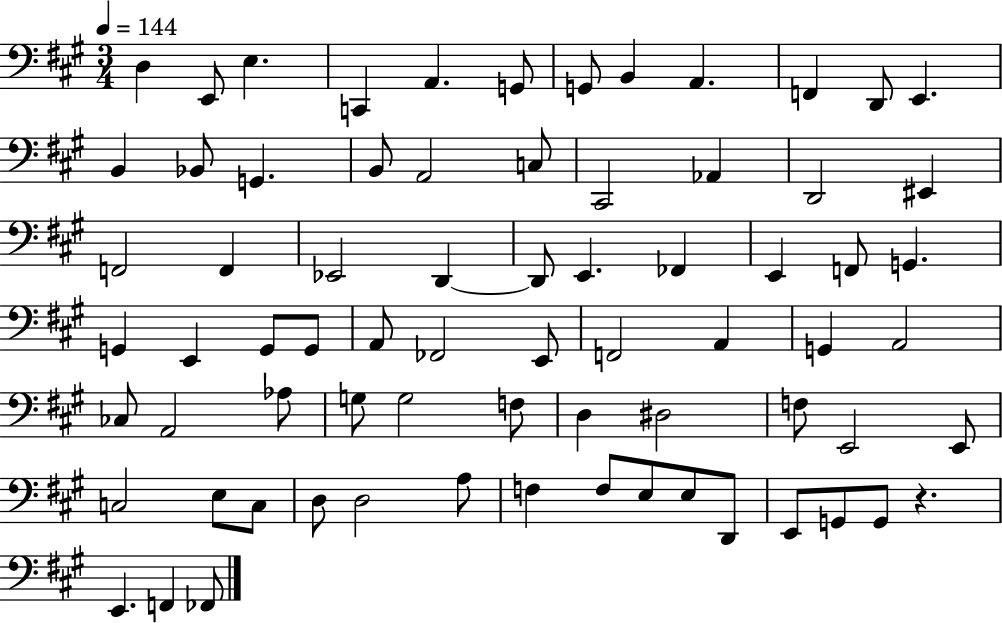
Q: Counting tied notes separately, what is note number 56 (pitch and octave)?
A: E3